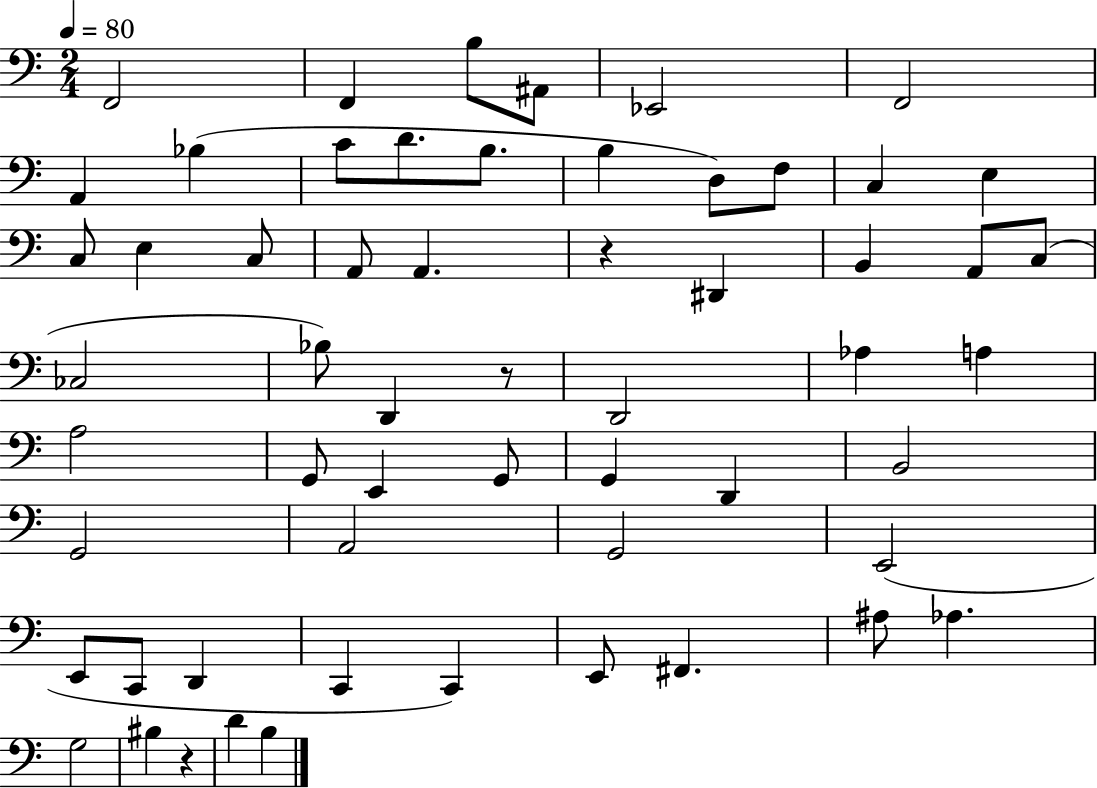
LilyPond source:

{
  \clef bass
  \numericTimeSignature
  \time 2/4
  \key c \major
  \tempo 4 = 80
  f,2 | f,4 b8 ais,8 | ees,2 | f,2 | \break a,4 bes4( | c'8 d'8. b8. | b4 d8) f8 | c4 e4 | \break c8 e4 c8 | a,8 a,4. | r4 dis,4 | b,4 a,8 c8( | \break ces2 | bes8) d,4 r8 | d,2 | aes4 a4 | \break a2 | g,8 e,4 g,8 | g,4 d,4 | b,2 | \break g,2 | a,2 | g,2 | e,2( | \break e,8 c,8 d,4 | c,4 c,4) | e,8 fis,4. | ais8 aes4. | \break g2 | bis4 r4 | d'4 b4 | \bar "|."
}